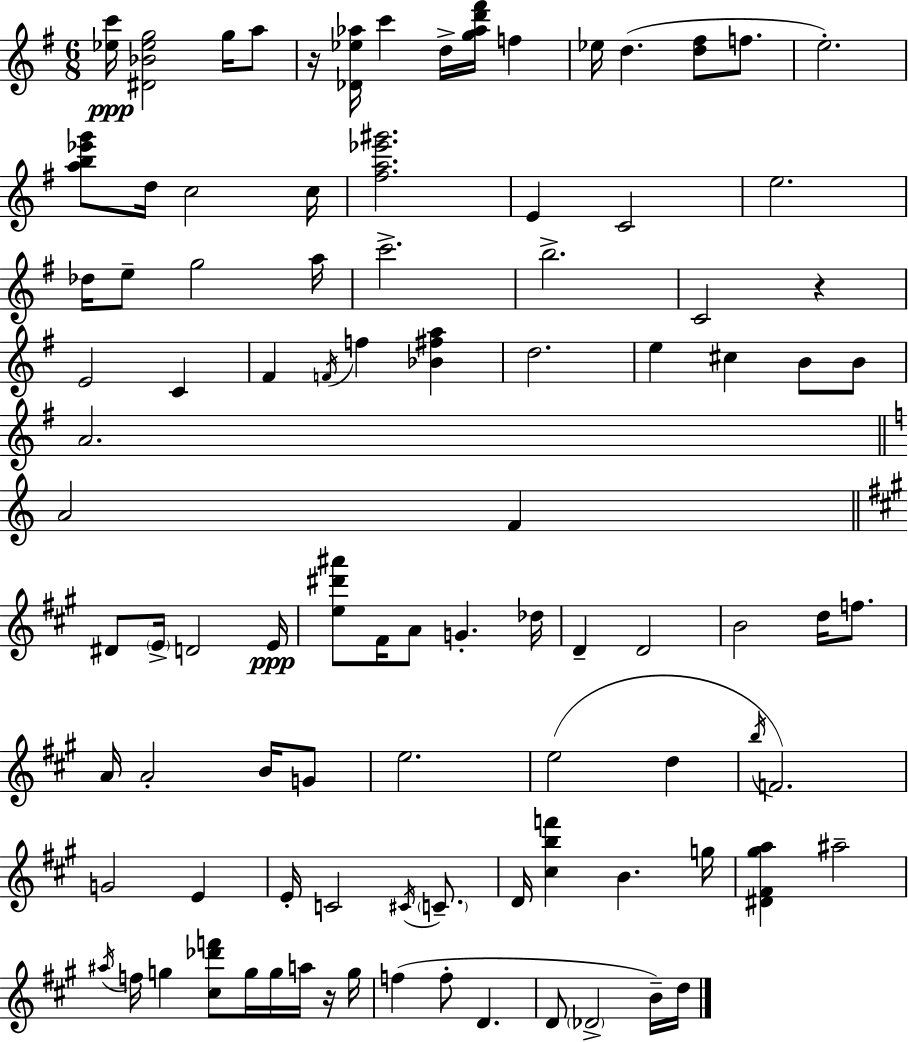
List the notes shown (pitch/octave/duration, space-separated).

[Eb5,C6]/s [D#4,Bb4,Eb5,G5]/h G5/s A5/e R/s [Db4,Eb5,Ab5]/s C6/q D5/s [G5,Ab5,D6,F#6]/s F5/q Eb5/s D5/q. [D5,F#5]/e F5/e. E5/h. [A5,B5,Eb6,G6]/e D5/s C5/h C5/s [F#5,A5,Eb6,G#6]/h. E4/q C4/h E5/h. Db5/s E5/e G5/h A5/s C6/h. B5/h. C4/h R/q E4/h C4/q F#4/q {F4/s} F5/q [Bb4,F#5,A5]/q D5/h. E5/q C#5/q B4/e B4/e A4/h. A4/h F4/q D#4/e E4/s D4/h E4/s [E5,D#6,A#6]/e F#4/s A4/e G4/q. Db5/s D4/q D4/h B4/h D5/s F5/e. A4/s A4/h B4/s G4/e E5/h. E5/h D5/q {B5/s} F4/h. G4/h E4/q E4/s C4/h {C#4/s} C4/e. D4/s [C#5,B5,F6]/q B4/q. G5/s [D#4,F#4,G#5,A5]/q A#5/h {A#5/s} F5/s G5/q [C#5,Db6,F6]/e G5/s G5/s A5/s R/s G5/s F5/q F5/e D4/q. D4/e Db4/h B4/s D5/s